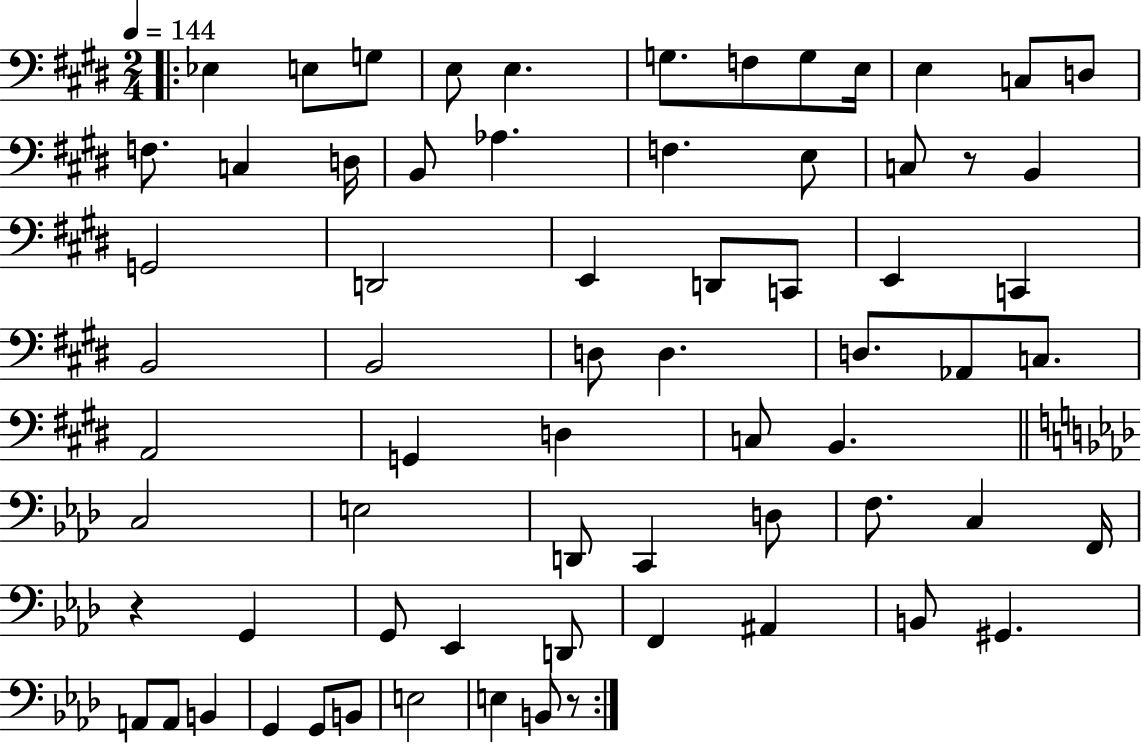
X:1
T:
M:2/4
L:1/8
Q:1/4=144
K:E clef=bass
|: _E,2 =E, =G, | E, E,3 | =G,3/2 =F, =G, E,/2 | E,2 =C, =D, |
=F,3/2 =C,2 =D,/2 | B,, _A,3 | =F,3 E, | =C, z B,,2 |
=G,,4 | =D,,4 | E,,2 =D,, =C,, | E,,2 =C,,2 |
B,,4 | B,,4 | =D, =D,3 | =D,3/2 _A,, =C,3/2 |
A,,4 | =G,,2 =D,2 | =C, B,,3 ||
K:Ab clef=bass
C,4 | =E,4 | =D,, C,,2 =D, | F,3/2 C,2 F,,/2 |
z2 G,,2 | G,, E,,2 =D,, | F,,2 ^A,,2 | =B,, ^G,,3 |
=A,, =A,, =B,,2 | G,,2 G,, =B,, | =E,4 | =E,2 =B,, z :|